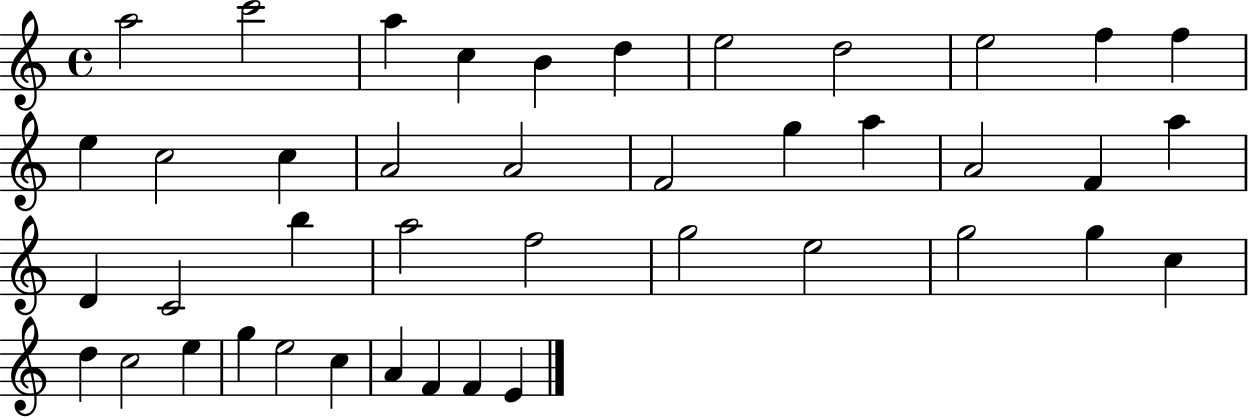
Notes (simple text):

A5/h C6/h A5/q C5/q B4/q D5/q E5/h D5/h E5/h F5/q F5/q E5/q C5/h C5/q A4/h A4/h F4/h G5/q A5/q A4/h F4/q A5/q D4/q C4/h B5/q A5/h F5/h G5/h E5/h G5/h G5/q C5/q D5/q C5/h E5/q G5/q E5/h C5/q A4/q F4/q F4/q E4/q